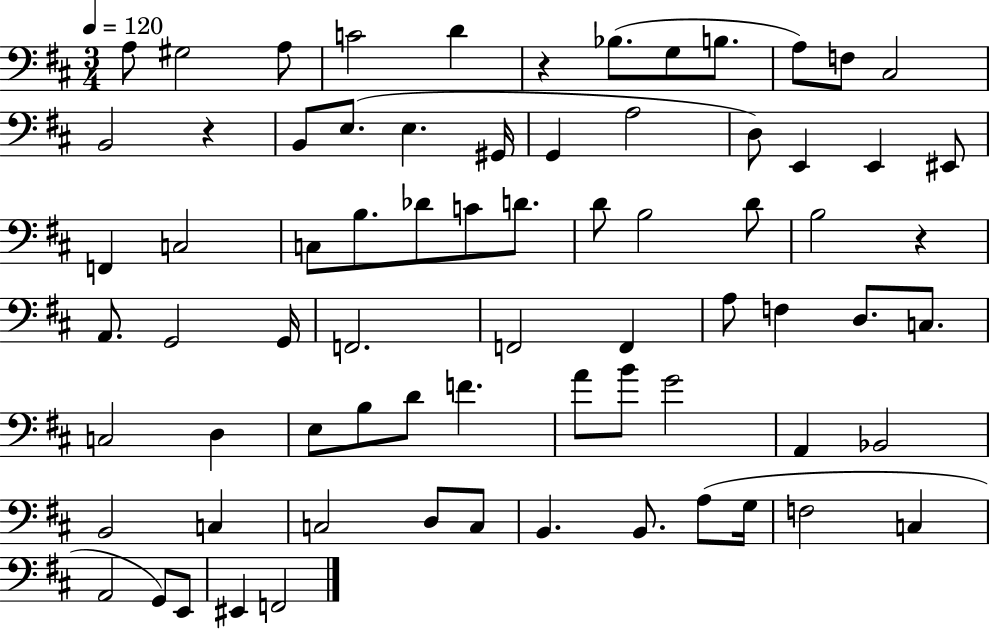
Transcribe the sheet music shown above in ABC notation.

X:1
T:
M:3/4
L:1/8
Q:1/4=120
K:D clef=bass
A, ^G,4 A, | =C4 D2 | z2 (_B,3/2 G, =B,3/2 | A,) =F, C,4 |
B,,4 z2 | B,, (E,3/2 E,3 ^G,,/2 | G,,2 A,4 | D,) E,,2 E,,2 ^E,, |
=F,,2 =C,4 | =C, B,3/2 _D =C =D3/2 | D B,4 D | B,4 z2 |
A,,3/2 G,,4 G,,/2 | =F,,6 | =F,,4 =F,,2 | A, =F,2 D,3/2 =C,3/2 |
=C,4 D,2 | E, B, D =F3 | A B G4 | A,,2 _B,,4 |
B,,4 =C,2 | =C,4 D, =C, | B,,3 B,,3/2 (A, G,/2 | =F,4 =C,2 |
A,,4 G,,) E,, | ^E,,2 =F,,4 |]